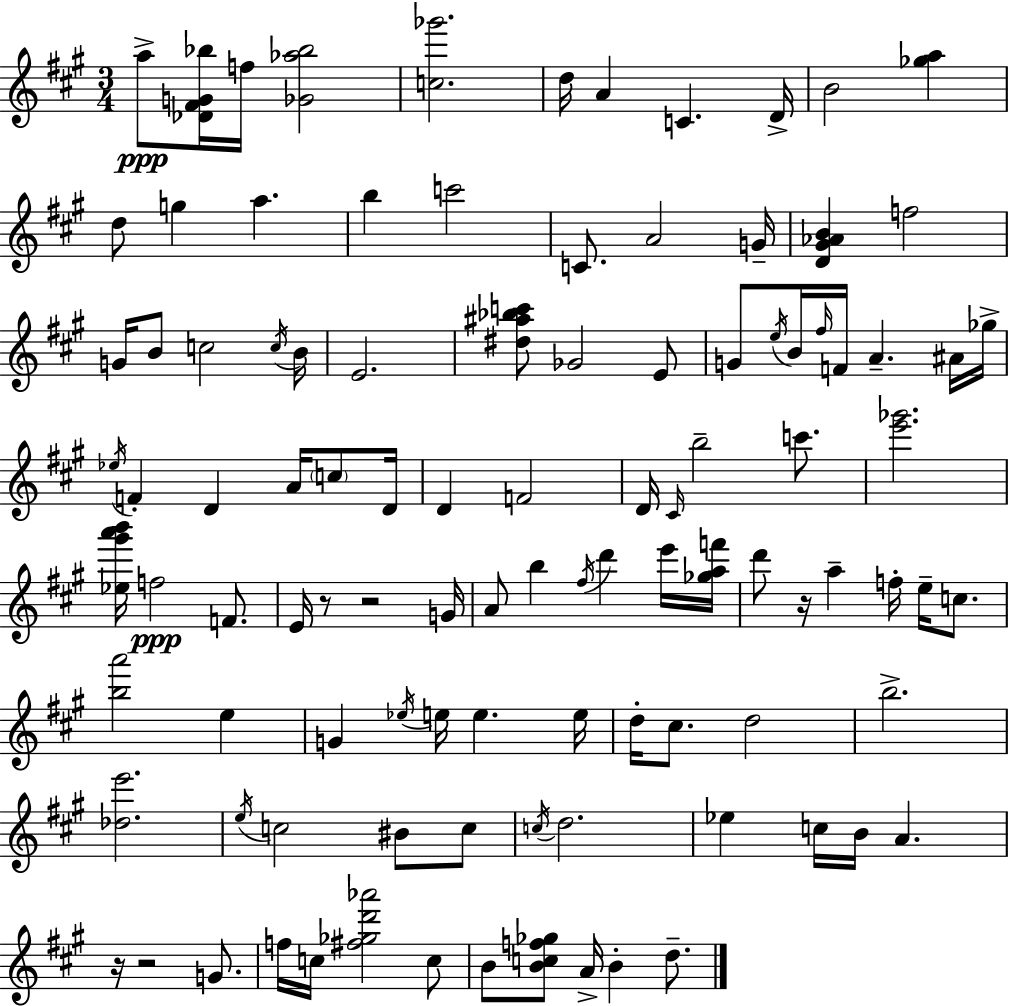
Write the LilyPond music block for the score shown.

{
  \clef treble
  \numericTimeSignature
  \time 3/4
  \key a \major
  a''8->\ppp <des' fis' g' bes''>16 f''16 <ges' aes'' bes''>2 | <c'' ges'''>2. | d''16 a'4 c'4. d'16-> | b'2 <ges'' a''>4 | \break d''8 g''4 a''4. | b''4 c'''2 | c'8. a'2 g'16-- | <d' gis' aes' b'>4 f''2 | \break g'16 b'8 c''2 \acciaccatura { c''16 } b'16 | e'2. | <dis'' ais'' bes'' c'''>8 ges'2 e'8 | g'8 \acciaccatura { e''16 } b'16 \grace { fis''16 } f'16 a'4.-- ais'16 ges''16-> | \break \acciaccatura { ees''16 } f'4-. d'4 a'16 \parenthesize c''8 d'16 | d'4 f'2 | d'16 \grace { cis'16 } b''2-- c'''8. | <e''' ges'''>2. | \break <ees'' gis''' a''' b'''>16 f''2\ppp f'8. | e'16 r8 r2 g'16 | a'8 b''4 \acciaccatura { fis''16 } d'''4 e'''16 <ges'' a'' f'''>16 | d'''8 r16 a''4-- f''16-. e''16-- c''8. | \break <b'' a'''>2 e''4 | g'4 \acciaccatura { ees''16 } e''16 e''4. e''16 | d''16-. cis''8. d''2 | b''2.-> | \break <des'' e'''>2. | \acciaccatura { e''16 } c''2 bis'8 c''8 | \acciaccatura { c''16 } d''2. | ees''4 c''16 b'16 a'4. | \break r16 r2 g'8. | f''16 c''16 <fis'' ges'' d''' aes'''>2 c''8 | b'8 <b' c'' f'' ges''>8 a'16-> b'4-. d''8.-- | \bar "|."
}